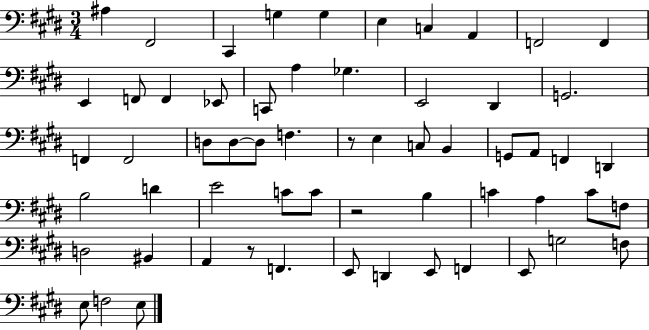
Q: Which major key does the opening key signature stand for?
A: E major